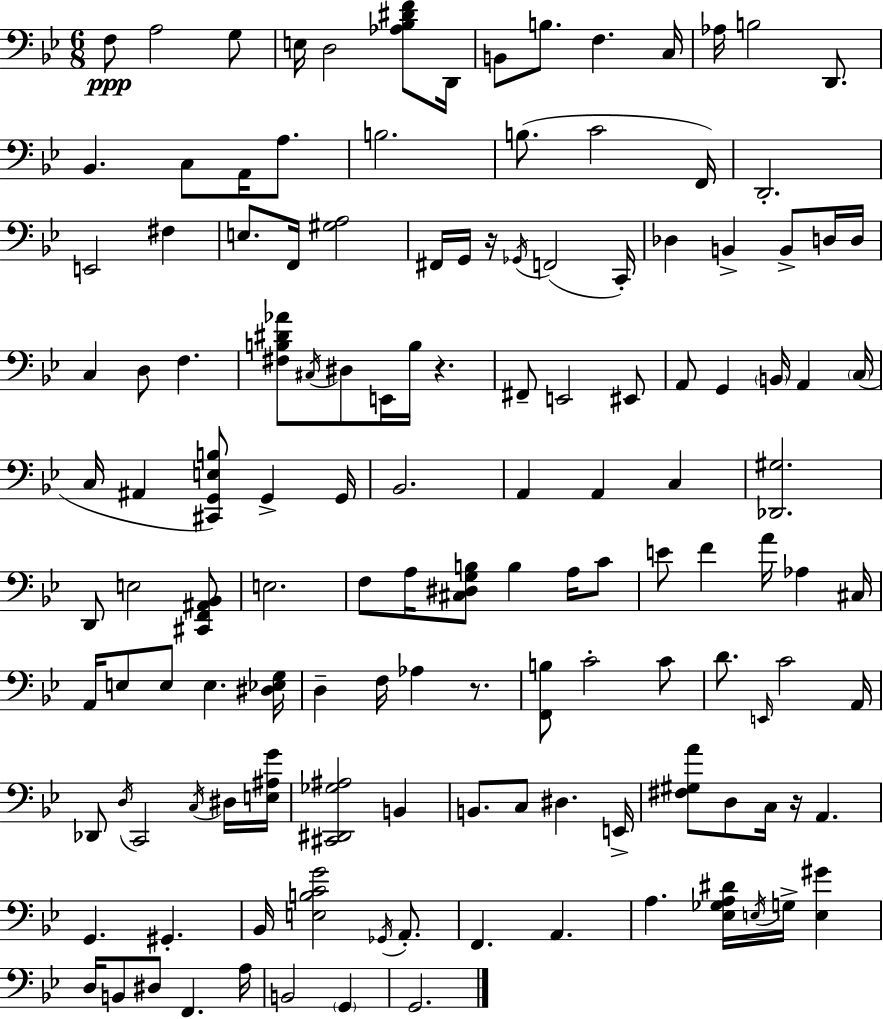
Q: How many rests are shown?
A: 4